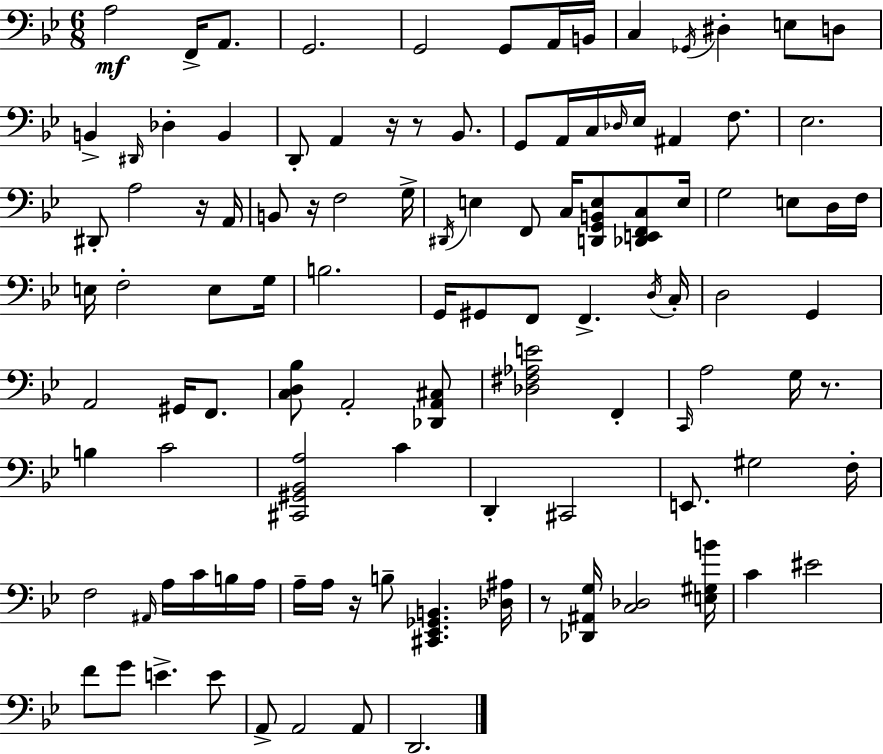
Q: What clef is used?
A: bass